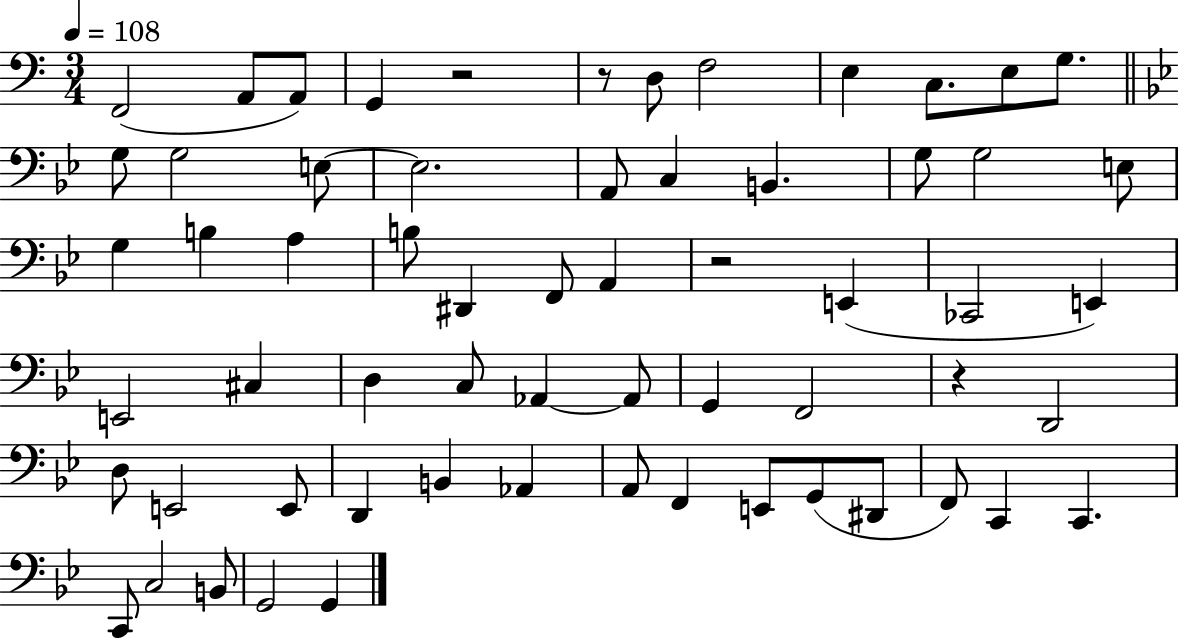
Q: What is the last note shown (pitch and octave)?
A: G2